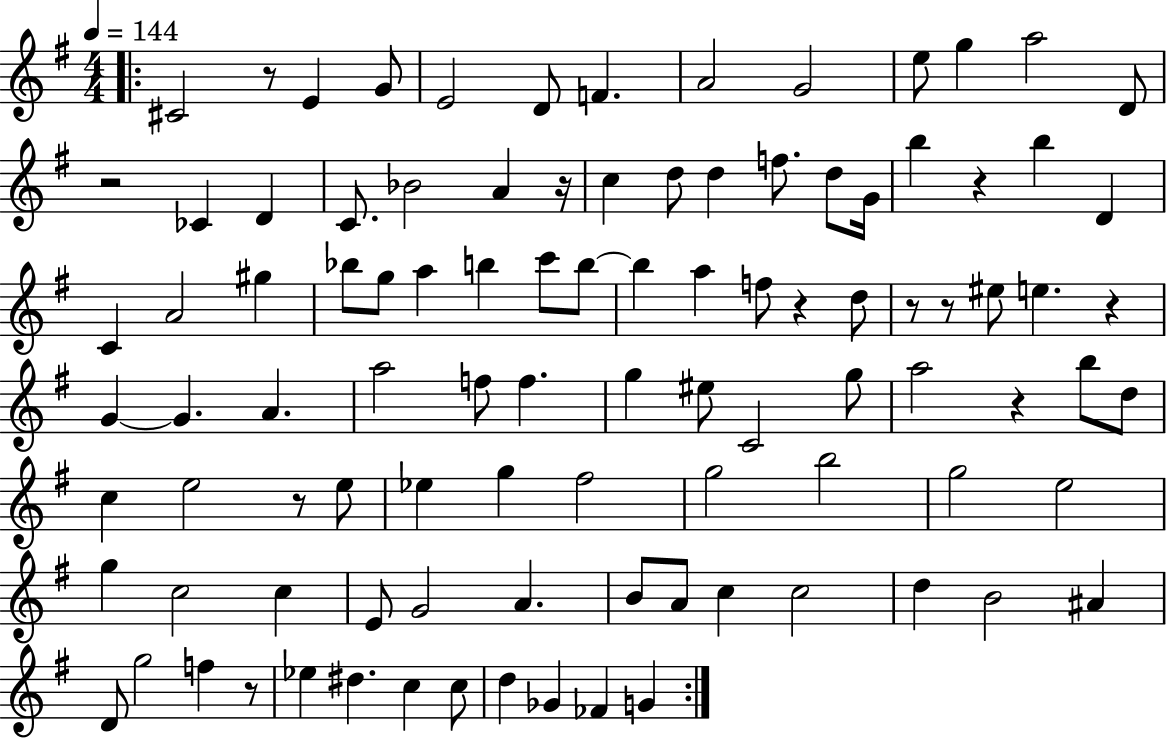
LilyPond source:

{
  \clef treble
  \numericTimeSignature
  \time 4/4
  \key g \major
  \tempo 4 = 144
  \repeat volta 2 { \bar ".|:" cis'2 r8 e'4 g'8 | e'2 d'8 f'4. | a'2 g'2 | e''8 g''4 a''2 d'8 | \break r2 ces'4 d'4 | c'8. bes'2 a'4 r16 | c''4 d''8 d''4 f''8. d''8 g'16 | b''4 r4 b''4 d'4 | \break c'4 a'2 gis''4 | bes''8 g''8 a''4 b''4 c'''8 b''8~ | b''4 a''4 f''8 r4 d''8 | r8 r8 eis''8 e''4. r4 | \break g'4~ g'4. a'4. | a''2 f''8 f''4. | g''4 eis''8 c'2 g''8 | a''2 r4 b''8 d''8 | \break c''4 e''2 r8 e''8 | ees''4 g''4 fis''2 | g''2 b''2 | g''2 e''2 | \break g''4 c''2 c''4 | e'8 g'2 a'4. | b'8 a'8 c''4 c''2 | d''4 b'2 ais'4 | \break d'8 g''2 f''4 r8 | ees''4 dis''4. c''4 c''8 | d''4 ges'4 fes'4 g'4 | }
}